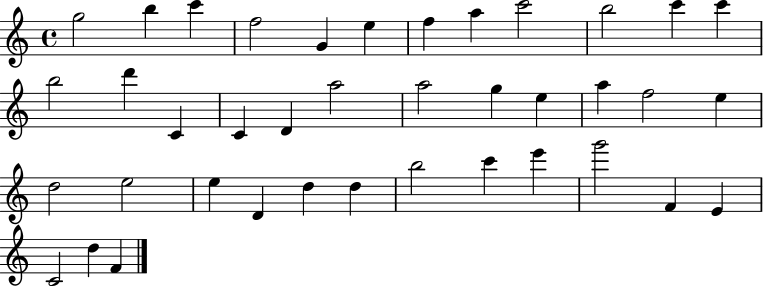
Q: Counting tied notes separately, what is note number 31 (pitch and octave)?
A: B5